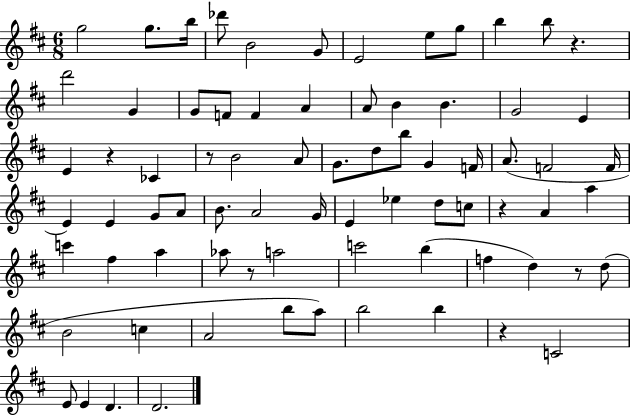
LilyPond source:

{
  \clef treble
  \numericTimeSignature
  \time 6/8
  \key d \major
  g''2 g''8. b''16 | des'''8 b'2 g'8 | e'2 e''8 g''8 | b''4 b''8 r4. | \break d'''2 g'4 | g'8 f'8 f'4 a'4 | a'8 b'4 b'4. | g'2 e'4 | \break e'4 r4 ces'4 | r8 b'2 a'8 | g'8. d''8 b''8 g'4 f'16 | a'8.( f'2 f'16 | \break e'4) e'4 g'8 a'8 | b'8. a'2 g'16 | e'4 ees''4 d''8 c''8 | r4 a'4 a''4 | \break c'''4 fis''4 a''4 | aes''8 r8 a''2 | c'''2 b''4( | f''4 d''4) r8 d''8( | \break b'2 c''4 | a'2 b''8 a''8) | b''2 b''4 | r4 c'2 | \break e'8 e'4 d'4. | d'2. | \bar "|."
}